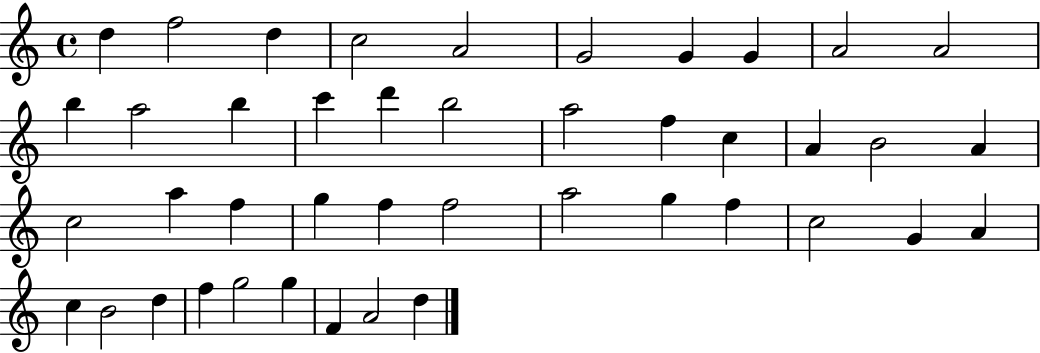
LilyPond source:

{
  \clef treble
  \time 4/4
  \defaultTimeSignature
  \key c \major
  d''4 f''2 d''4 | c''2 a'2 | g'2 g'4 g'4 | a'2 a'2 | \break b''4 a''2 b''4 | c'''4 d'''4 b''2 | a''2 f''4 c''4 | a'4 b'2 a'4 | \break c''2 a''4 f''4 | g''4 f''4 f''2 | a''2 g''4 f''4 | c''2 g'4 a'4 | \break c''4 b'2 d''4 | f''4 g''2 g''4 | f'4 a'2 d''4 | \bar "|."
}